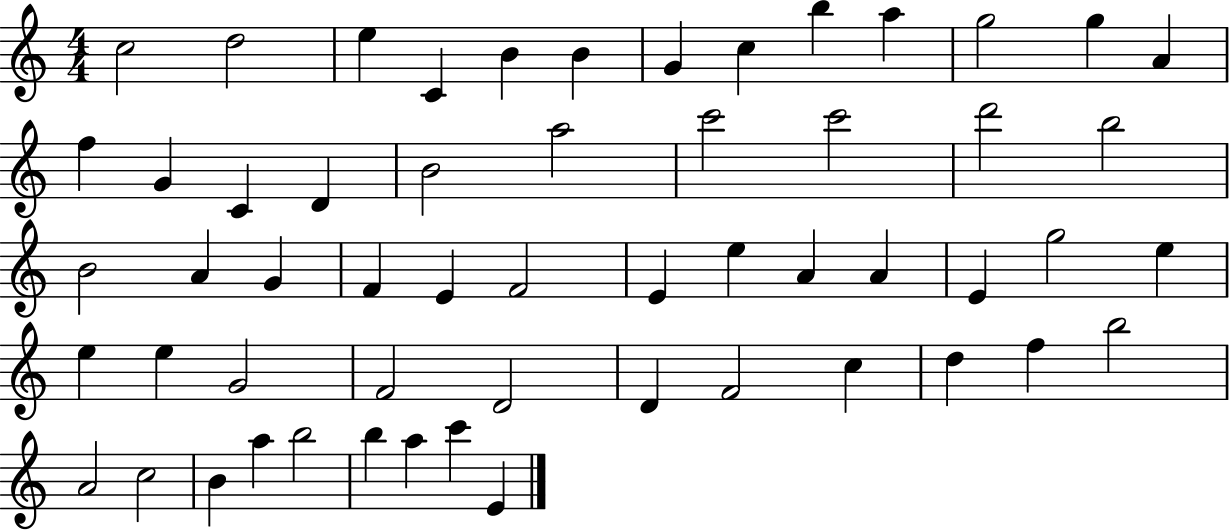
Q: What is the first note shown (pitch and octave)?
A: C5